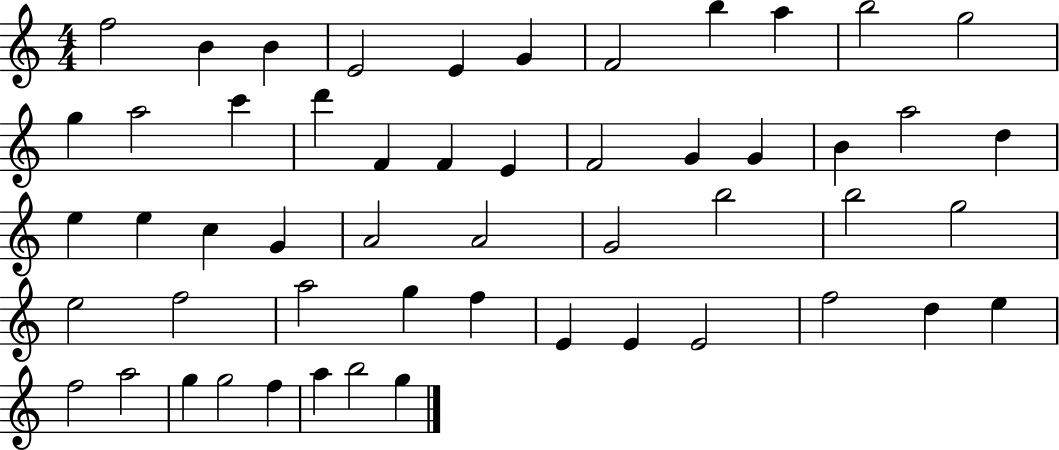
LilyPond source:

{
  \clef treble
  \numericTimeSignature
  \time 4/4
  \key c \major
  f''2 b'4 b'4 | e'2 e'4 g'4 | f'2 b''4 a''4 | b''2 g''2 | \break g''4 a''2 c'''4 | d'''4 f'4 f'4 e'4 | f'2 g'4 g'4 | b'4 a''2 d''4 | \break e''4 e''4 c''4 g'4 | a'2 a'2 | g'2 b''2 | b''2 g''2 | \break e''2 f''2 | a''2 g''4 f''4 | e'4 e'4 e'2 | f''2 d''4 e''4 | \break f''2 a''2 | g''4 g''2 f''4 | a''4 b''2 g''4 | \bar "|."
}